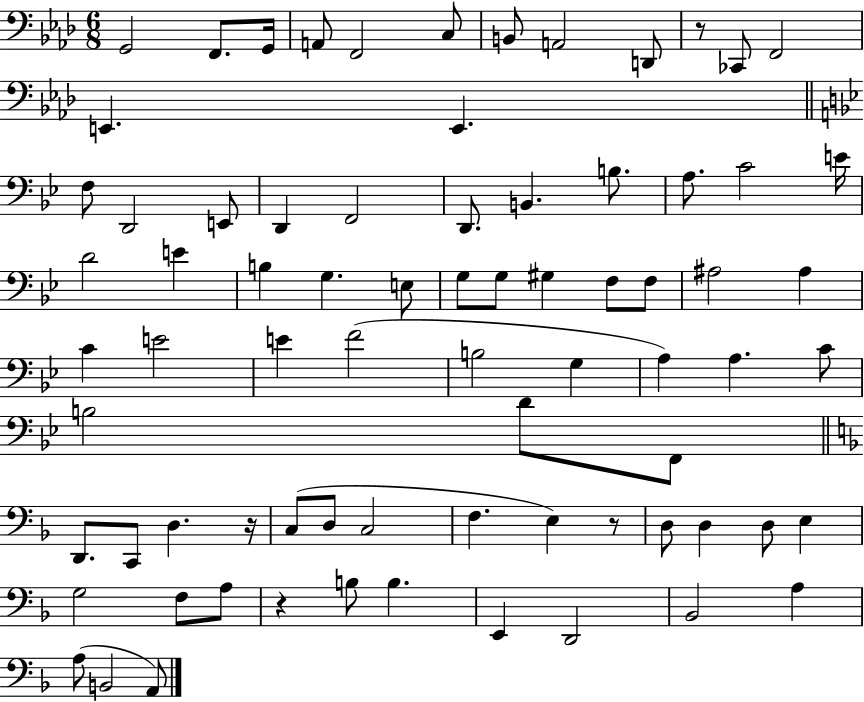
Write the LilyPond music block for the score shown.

{
  \clef bass
  \numericTimeSignature
  \time 6/8
  \key aes \major
  g,2 f,8. g,16 | a,8 f,2 c8 | b,8 a,2 d,8 | r8 ces,8 f,2 | \break e,4. e,4. | \bar "||" \break \key bes \major f8 d,2 e,8 | d,4 f,2 | d,8. b,4. b8. | a8. c'2 e'16 | \break d'2 e'4 | b4 g4. e8 | g8 g8 gis4 f8 f8 | ais2 ais4 | \break c'4 e'2 | e'4 f'2( | b2 g4 | a4) a4. c'8 | \break b2 d'8 f,8 | \bar "||" \break \key d \minor d,8. c,8 d4. r16 | c8( d8 c2 | f4. e4) r8 | d8 d4 d8 e4 | \break g2 f8 a8 | r4 b8 b4. | e,4 d,2 | bes,2 a4 | \break a8( b,2 a,8) | \bar "|."
}